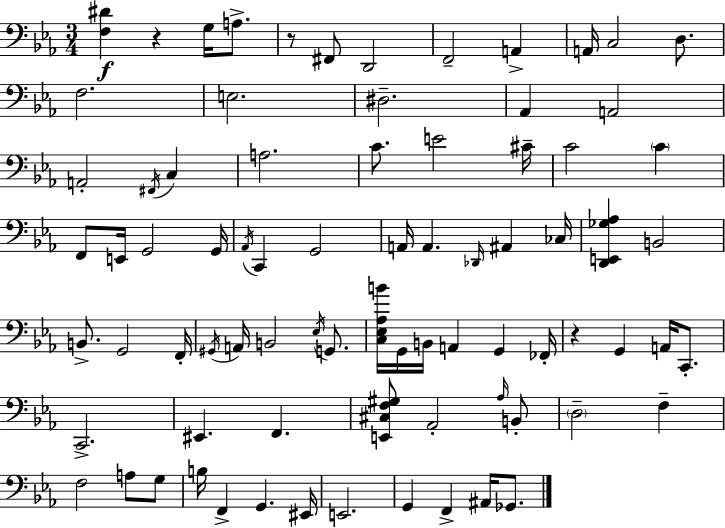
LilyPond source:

{
  \clef bass
  \numericTimeSignature
  \time 3/4
  \key c \minor
  <f dis'>4\f r4 g16 a8.-> | r8 fis,8 d,2 | f,2-- a,4-> | a,16 c2 d8. | \break f2. | e2. | dis2.-- | aes,4 a,2 | \break a,2-. \acciaccatura { fis,16 } c4 | a2. | c'8. e'2 cis'16-- | c'2 \parenthesize c'4 | \break f,8 e,16 g,2 g,16 | \acciaccatura { aes,16 } c,4 g,2 | a,16 a,4. \grace { des,16 } ais,4 ces16 | <d, e, ges aes>4 b,2 | \break b,8.-> g,2 f,16-. | \acciaccatura { gis,16 } a,16 b,2 \acciaccatura { ees16 } g,8. | <c ees aes b'>16 g,16 b,16 a,4 g,4 fes,16-. | r4 g,4 a,16 c,8.-. | \break c,2.-> | eis,4. f,4. | <e, cis f gis>8 aes,2-. \grace { aes16 } b,8-. | \parenthesize d2-- f4-- | \break f2 a8 g8 | b16 f,4-> g,4. eis,16 | e,2. | g,4 f,4-> ais,16 ges,8. | \break \bar "|."
}